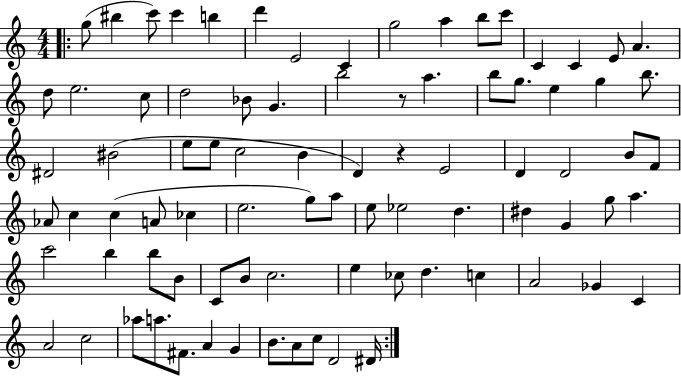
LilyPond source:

{
  \clef treble
  \numericTimeSignature
  \time 4/4
  \key c \major
  \repeat volta 2 { \bar ".|:" g''8( bis''4 c'''8) c'''4 b''4 | d'''4 e'2 c'4 | g''2 a''4 b''8 c'''8 | c'4 c'4 e'8 a'4. | \break d''8 e''2. c''8 | d''2 bes'8 g'4. | b''2 r8 a''4. | b''8 g''8. e''4 g''4 b''8. | \break dis'2 bis'2( | e''8 e''8 c''2 b'4 | d'4) r4 e'2 | d'4 d'2 b'8 f'8 | \break aes'8 c''4 c''4( a'8 ces''4 | e''2. g''8) a''8 | e''8 ees''2 d''4. | dis''4 g'4 g''8 a''4. | \break c'''2 b''4 b''8 b'8 | c'8 b'8 c''2. | e''4 ces''8 d''4. c''4 | a'2 ges'4 c'4 | \break a'2 c''2 | aes''8 a''8. fis'8. a'4 g'4 | b'8. a'8 c''8 d'2 dis'16 | }
}